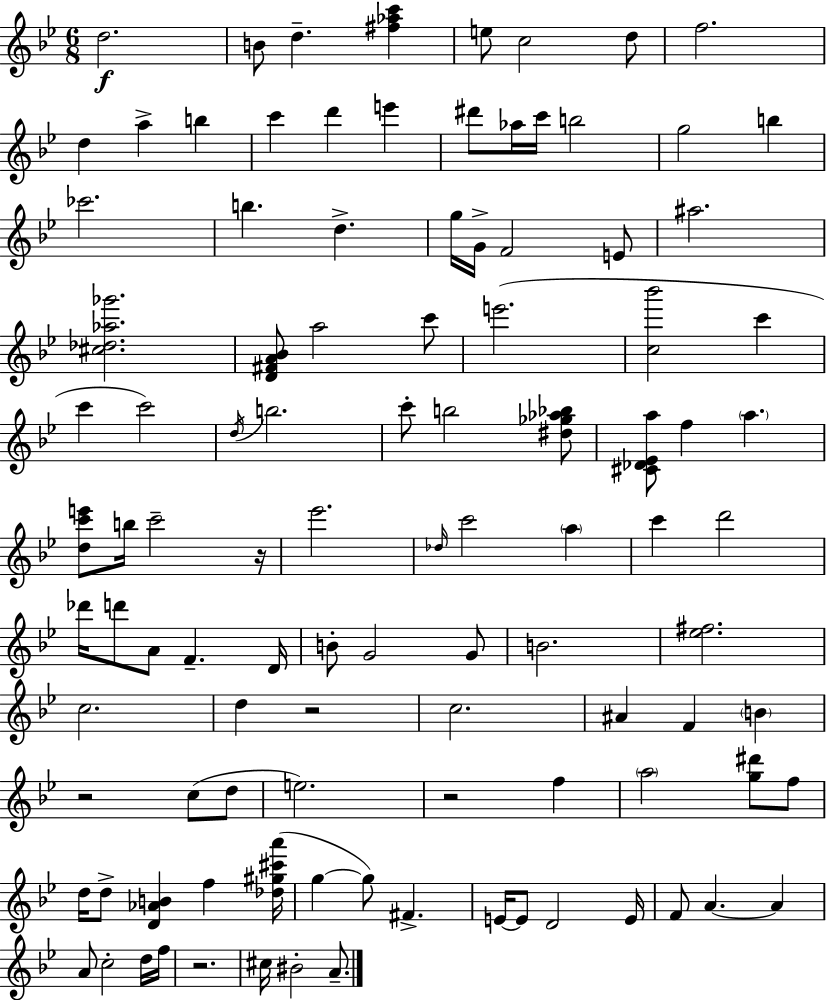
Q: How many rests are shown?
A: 5